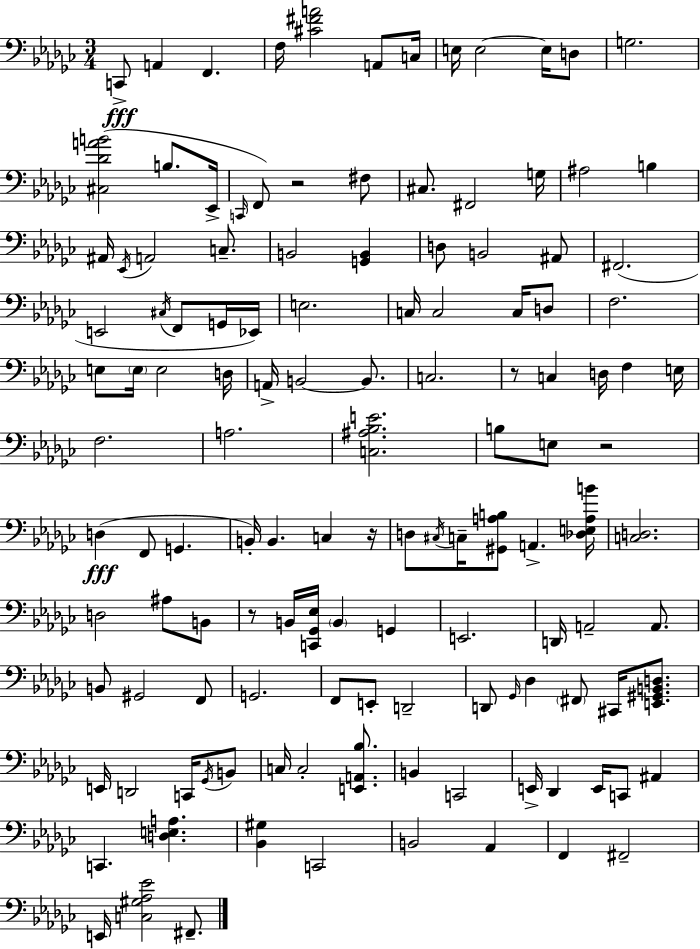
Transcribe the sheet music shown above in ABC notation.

X:1
T:
M:3/4
L:1/8
K:Ebm clef=bass
!fff!!accent!=C,, =A,,2 F,,3 | F,/2 [^C^F=A]4 =A,, =C,/2 | =E,/2 =E,4- =E,/2 =D, | =G,6 |
([^C,D=A=B]4 =B,3/2 !accent!E,,/2 | {=C,,/2} F,,) z4 ^F, | ^C,3/2 ^F,,4 =G,/2 | ^A,4 =B,2 |
^A,,/2 {/E,,/2} =A,,4 !tenuto!=C,3/2 | =B,,4 [=G,,=B,,]2 | =D, =B,,4 ^A,, | (^F,,6 |
=E,,4 {/^C,/2} F,, =G,,/2 _E,,/2) | =E,6 | =C,/2 =C,4 =C,/2 =D, | F,6 |
=E, =E,/2 =E,4 =D,/2 | !accent!=A,,/2 =B,,4- =B,,3/2 | =C,6 | z =C,2 =D,/2 F,2 =E,/2 |
F,6 | =A,6 | [=C,^A,B,=E]6 | =B, =E, z4 |
(!fff!=D,2 F,, =G,,3 | .=B,,/2) =B,,3 =C,2 z/2 | =D, {/^C,/2} !tenuto!=C,/2 [^G,,=A,=B,] !accent!=A,,3 [_D,=E,=A,=B]/2 | [=C,=D,]6 |
=D,4 ^A, =B,, | z =B,,/2 [=C,,G,,E,]/2 =B,,2 =G,,2 | =E,,6 | =D,,/2 !tenuto!=A,,4 =A,,3/2 |
=B,, ^G,,4 F,, | =G,,6 | F,, .=E,, !tenuto!=D,,4 | =D,, {G,,/2} _D,2 ^F,, ^C,,/2 [=E,,^G,,=B,,=D,]3/2 |
=E,,/2 =D,,4 =C,,/2 {/G,,/2} =B,, | =C,/2 .=C,4 [=E,,=A,,B,]3/2 | =B,,2 =C,,4 | !accent!=E,,/2 D,,2 =E,,/2 =C,, ^A,,2 |
=C,,3 [=D,=E,=A,]3 | [B,,^G,]2 =C,,4 | =B,,4 A,,2 | F,,2 !tenuto!^F,,4 |
=E,,/2 [=C,^G,A,_E]4 !tenuto!^F,,3/2 |]